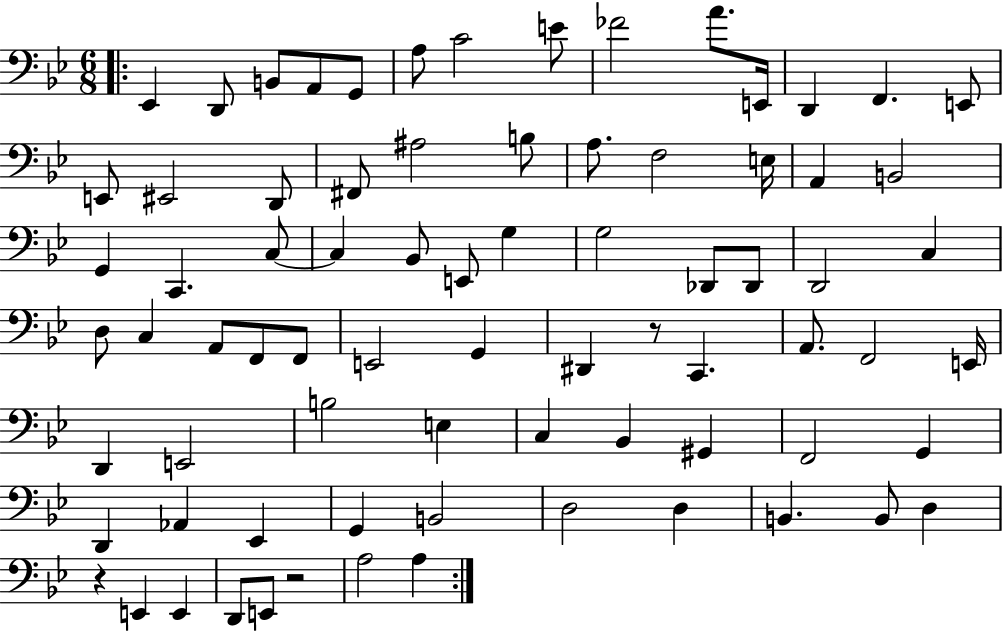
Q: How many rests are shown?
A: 3